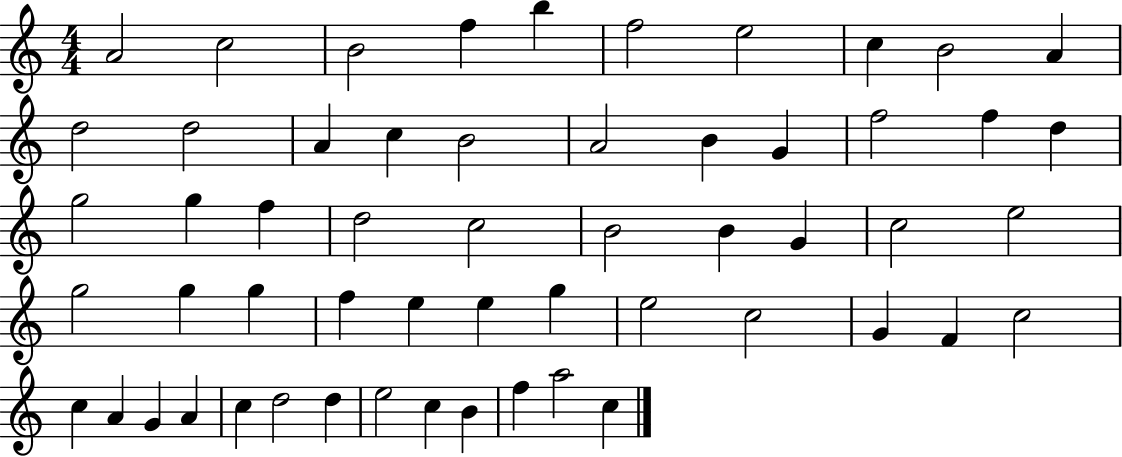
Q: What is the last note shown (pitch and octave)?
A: C5